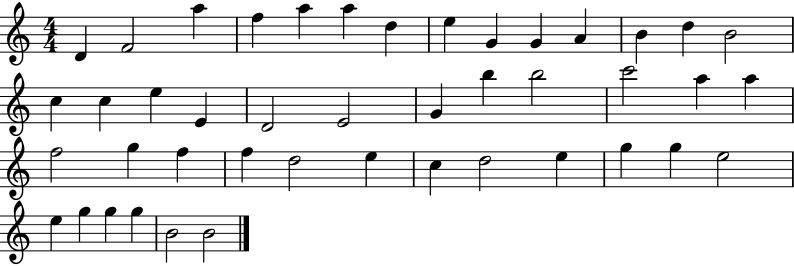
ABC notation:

X:1
T:
M:4/4
L:1/8
K:C
D2 F4 a2 | f2 a2 a2 d2 | e2 G2 G2 A2 | B2 d2 B4 |
c2 c2 e2 E2 | D4 E4 | G2 b2 b4 | c'4 a2 a2 |
f4 g2 f2 | f2 d4 e2 | c2 d4 e2 | g2 g2 e4 |
e2 g2 g2 g2 | B4 B4 |]